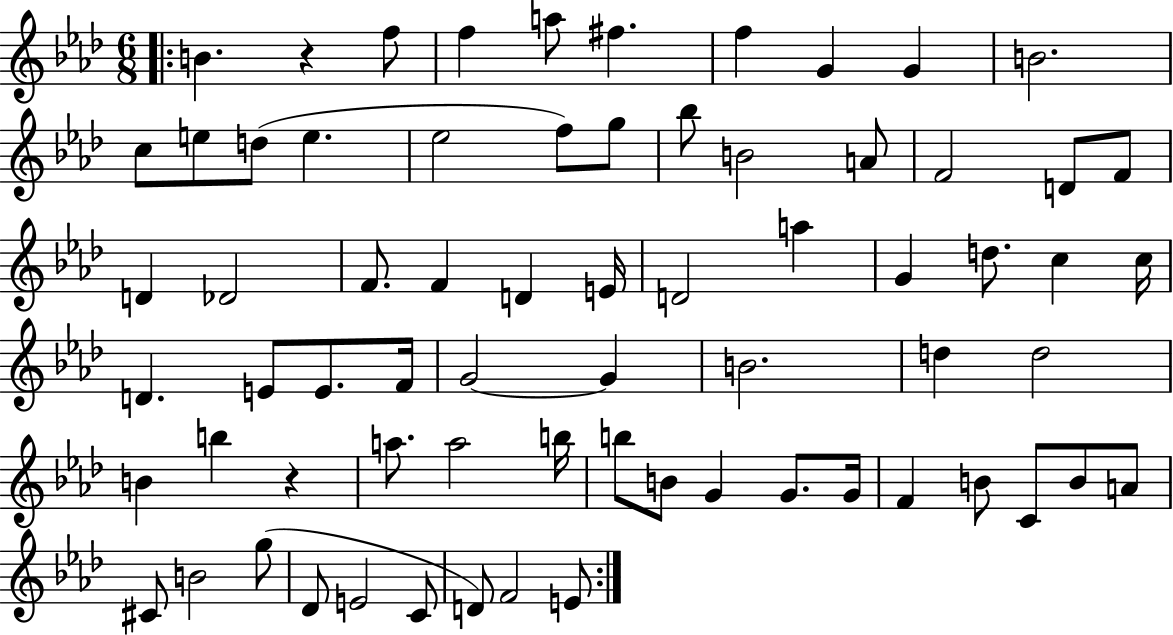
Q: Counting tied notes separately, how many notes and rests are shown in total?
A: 69